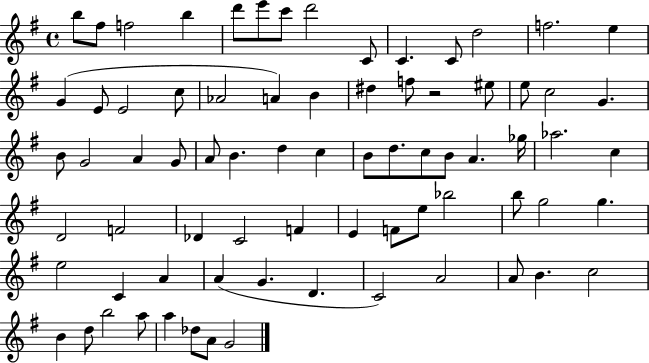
B5/e F#5/e F5/h B5/q D6/e E6/e C6/e D6/h C4/e C4/q. C4/e D5/h F5/h. E5/q G4/q E4/e E4/h C5/e Ab4/h A4/q B4/q D#5/q F5/e R/h E#5/e E5/e C5/h G4/q. B4/e G4/h A4/q G4/e A4/e B4/q. D5/q C5/q B4/e D5/e. C5/e B4/e A4/q. Gb5/s Ab5/h. C5/q D4/h F4/h Db4/q C4/h F4/q E4/q F4/e E5/e Bb5/h B5/e G5/h G5/q. E5/h C4/q A4/q A4/q G4/q. D4/q. C4/h A4/h A4/e B4/q. C5/h B4/q D5/e B5/h A5/e A5/q Db5/e A4/e G4/h